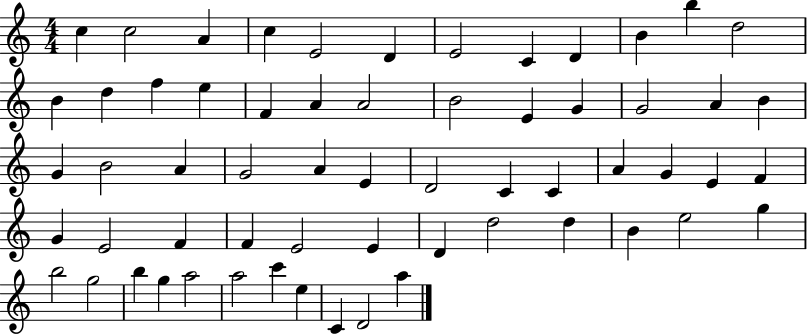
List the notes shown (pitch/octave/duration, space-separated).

C5/q C5/h A4/q C5/q E4/h D4/q E4/h C4/q D4/q B4/q B5/q D5/h B4/q D5/q F5/q E5/q F4/q A4/q A4/h B4/h E4/q G4/q G4/h A4/q B4/q G4/q B4/h A4/q G4/h A4/q E4/q D4/h C4/q C4/q A4/q G4/q E4/q F4/q G4/q E4/h F4/q F4/q E4/h E4/q D4/q D5/h D5/q B4/q E5/h G5/q B5/h G5/h B5/q G5/q A5/h A5/h C6/q E5/q C4/q D4/h A5/q